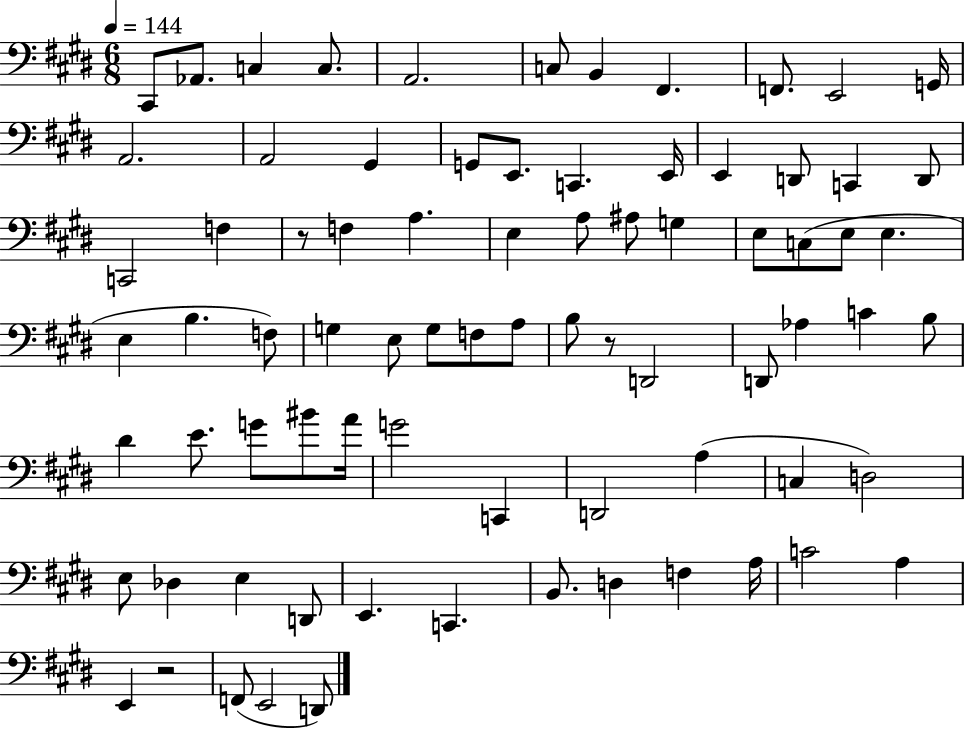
{
  \clef bass
  \numericTimeSignature
  \time 6/8
  \key e \major
  \tempo 4 = 144
  cis,8 aes,8. c4 c8. | a,2. | c8 b,4 fis,4. | f,8. e,2 g,16 | \break a,2. | a,2 gis,4 | g,8 e,8. c,4. e,16 | e,4 d,8 c,4 d,8 | \break c,2 f4 | r8 f4 a4. | e4 a8 ais8 g4 | e8 c8( e8 e4. | \break e4 b4. f8) | g4 e8 g8 f8 a8 | b8 r8 d,2 | d,8 aes4 c'4 b8 | \break dis'4 e'8. g'8 bis'8 a'16 | g'2 c,4 | d,2 a4( | c4 d2) | \break e8 des4 e4 d,8 | e,4. c,4. | b,8. d4 f4 a16 | c'2 a4 | \break e,4 r2 | f,8( e,2 d,8) | \bar "|."
}